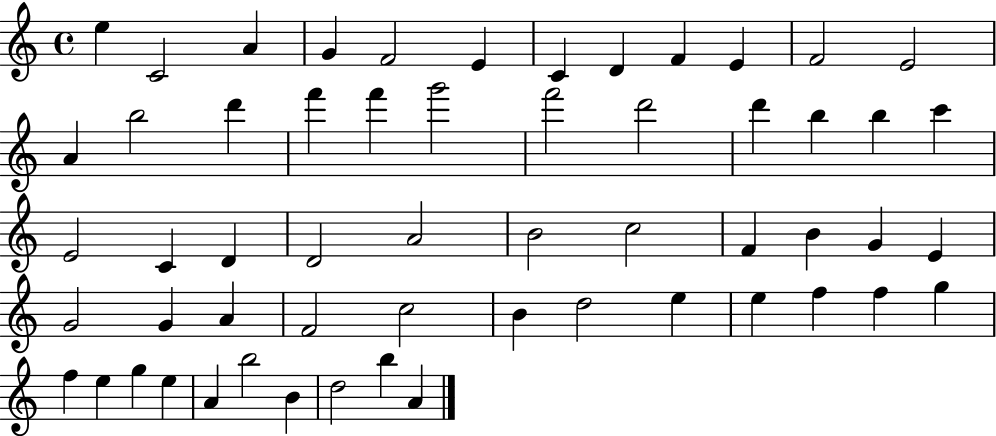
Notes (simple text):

E5/q C4/h A4/q G4/q F4/h E4/q C4/q D4/q F4/q E4/q F4/h E4/h A4/q B5/h D6/q F6/q F6/q G6/h F6/h D6/h D6/q B5/q B5/q C6/q E4/h C4/q D4/q D4/h A4/h B4/h C5/h F4/q B4/q G4/q E4/q G4/h G4/q A4/q F4/h C5/h B4/q D5/h E5/q E5/q F5/q F5/q G5/q F5/q E5/q G5/q E5/q A4/q B5/h B4/q D5/h B5/q A4/q